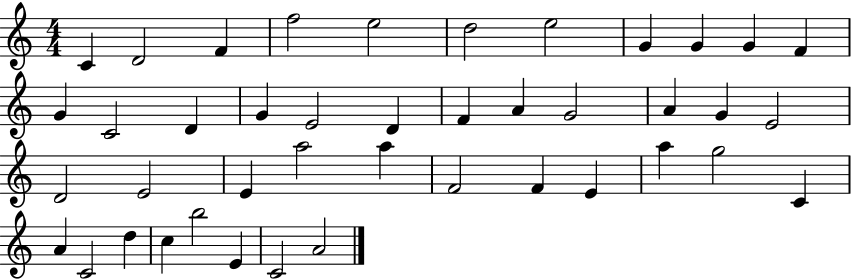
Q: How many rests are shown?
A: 0